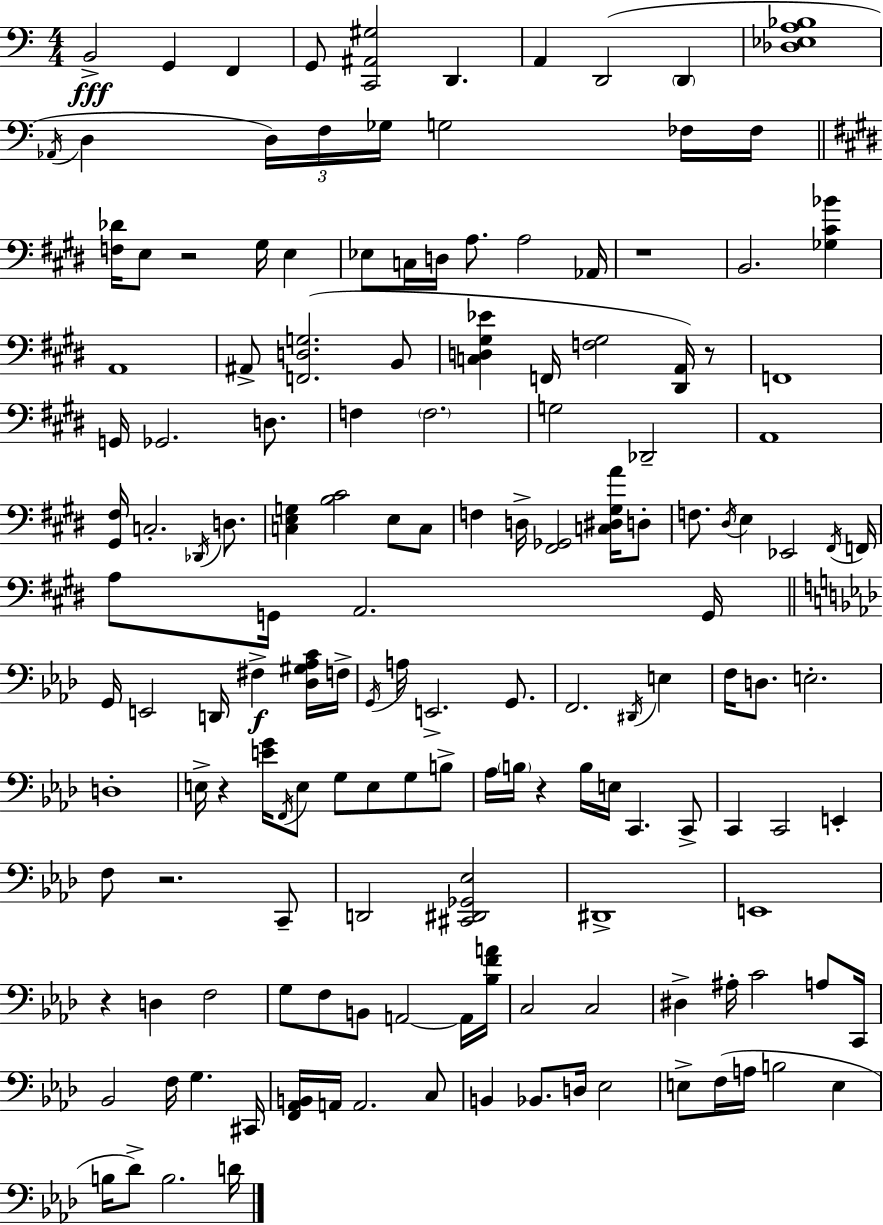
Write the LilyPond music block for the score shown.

{
  \clef bass
  \numericTimeSignature
  \time 4/4
  \key a \minor
  b,2->\fff g,4 f,4 | g,8 <c, ais, gis>2 d,4. | a,4 d,2( \parenthesize d,4 | <des ees a bes>1 | \break \acciaccatura { aes,16 } d4 \tuplet 3/2 { d16) f16 ges16 } g2 fes16 fes16 | \bar "||" \break \key e \major <f des'>16 e8 r2 gis16 e4 | ees8 c16 d16 a8. a2 aes,16 | r1 | b,2. <ges cis' bes'>4 | \break a,1 | ais,8-> <f, d g>2.( b,8 | <c d gis ees'>4 f,16 <f gis>2 <dis, a,>16) r8 | f,1 | \break g,16 ges,2. d8. | f4 \parenthesize f2. | g2 des,2-- | a,1 | \break <gis, fis>16 c2.-. \acciaccatura { des,16 } d8. | <c e g>4 <b cis'>2 e8 c8 | f4 d16-> <fis, ges,>2 <c dis gis a'>16 d8-. | f8. \acciaccatura { dis16 } e4 ees,2 \acciaccatura { fis,16 } f,16 | \break a8 g,16 a,2. g,16 | \bar "||" \break \key f \minor g,16 e,2 d,16 fis4->\f <des gis aes c'>16 f16-> | \acciaccatura { g,16 } a16 e,2.-> g,8. | f,2. \acciaccatura { dis,16 } e4 | f16 d8. e2.-. | \break d1-. | e16-> r4 <e' g'>16 \acciaccatura { f,16 } e8 g8 e8 g8 b8-> | aes16 \parenthesize b16 r4 b16 e16 c,4. c,8-> | c,4 c,2 e,4-. | \break f8 r2. c,8-- | d,2 <cis, dis, ges, ees>2 | dis,1-> | e,1 | \break r4 d4 f2 | g8 f8 b,8 a,2~ a,16 <bes f' a'>16 | c2 c2 | dis4-> ais16-. c'2 a8 c,16 | \break bes,2 f16 g4. cis,16 | <f, aes, b,>16 a,16 a,2. c8 | b,4 bes,8. d16 ees2 | e8-> f16( a16 b2 e4 | \break b16 des'8->) b2. d'16 | \bar "|."
}